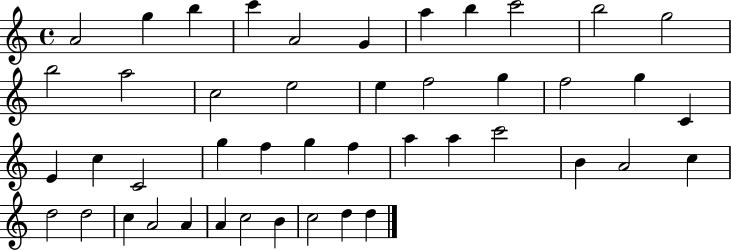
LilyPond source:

{
  \clef treble
  \time 4/4
  \defaultTimeSignature
  \key c \major
  a'2 g''4 b''4 | c'''4 a'2 g'4 | a''4 b''4 c'''2 | b''2 g''2 | \break b''2 a''2 | c''2 e''2 | e''4 f''2 g''4 | f''2 g''4 c'4 | \break e'4 c''4 c'2 | g''4 f''4 g''4 f''4 | a''4 a''4 c'''2 | b'4 a'2 c''4 | \break d''2 d''2 | c''4 a'2 a'4 | a'4 c''2 b'4 | c''2 d''4 d''4 | \break \bar "|."
}